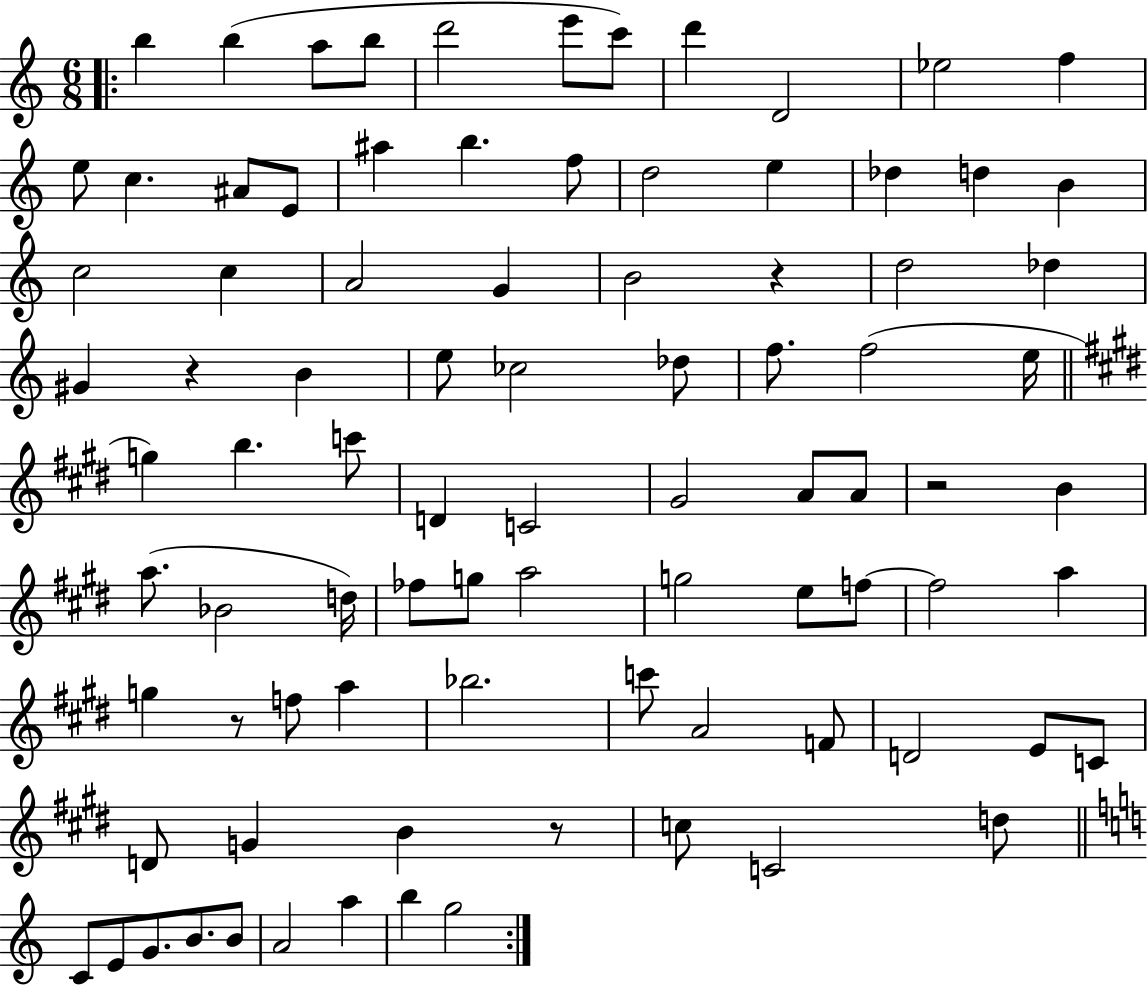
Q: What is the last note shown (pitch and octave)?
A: G5